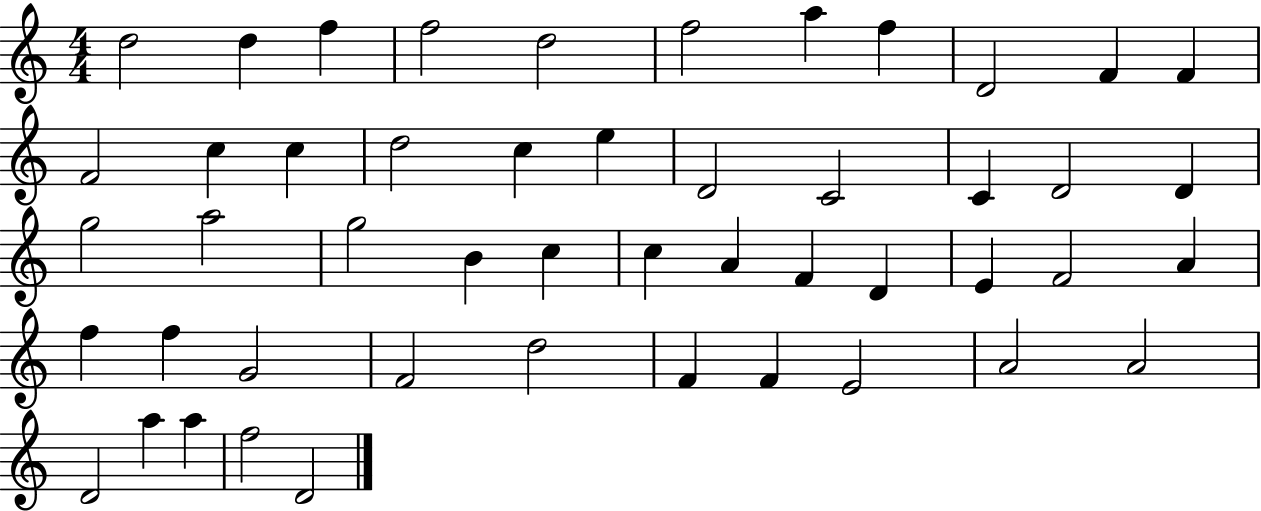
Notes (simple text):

D5/h D5/q F5/q F5/h D5/h F5/h A5/q F5/q D4/h F4/q F4/q F4/h C5/q C5/q D5/h C5/q E5/q D4/h C4/h C4/q D4/h D4/q G5/h A5/h G5/h B4/q C5/q C5/q A4/q F4/q D4/q E4/q F4/h A4/q F5/q F5/q G4/h F4/h D5/h F4/q F4/q E4/h A4/h A4/h D4/h A5/q A5/q F5/h D4/h